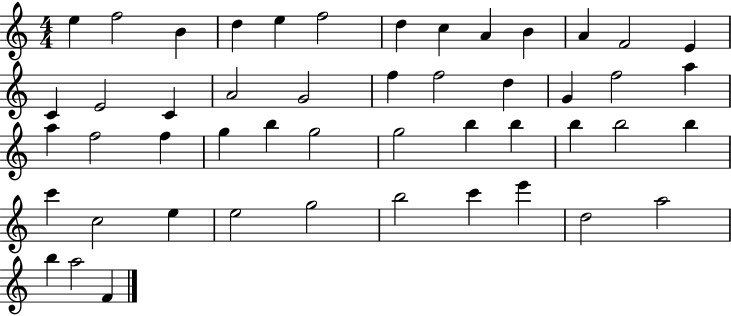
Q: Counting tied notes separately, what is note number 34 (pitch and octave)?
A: B5